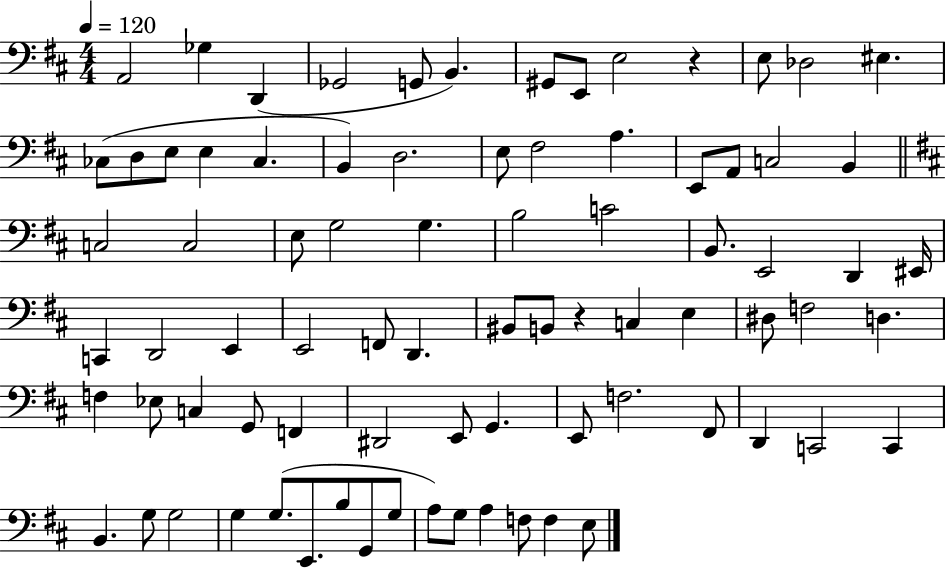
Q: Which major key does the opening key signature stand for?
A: D major